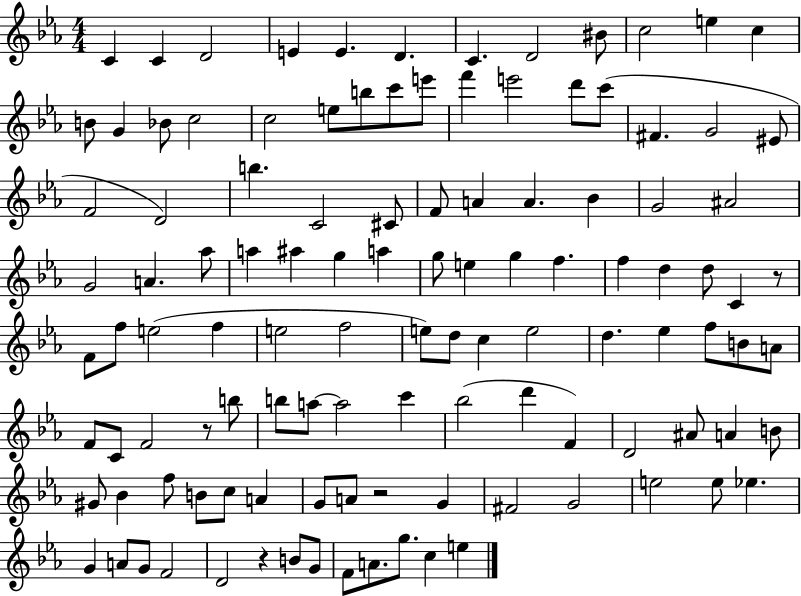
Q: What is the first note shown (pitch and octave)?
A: C4